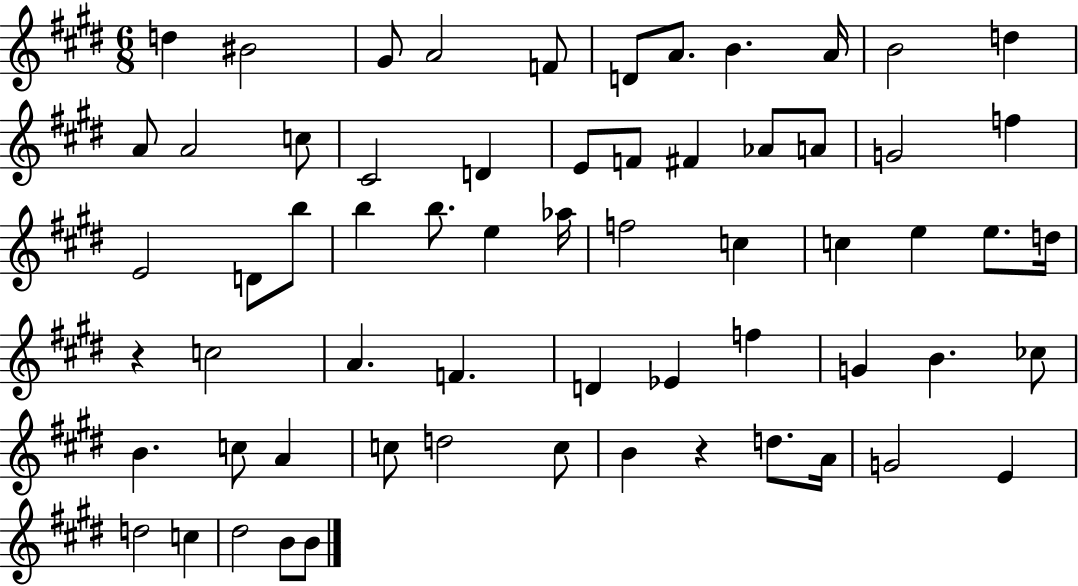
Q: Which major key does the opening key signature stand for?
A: E major